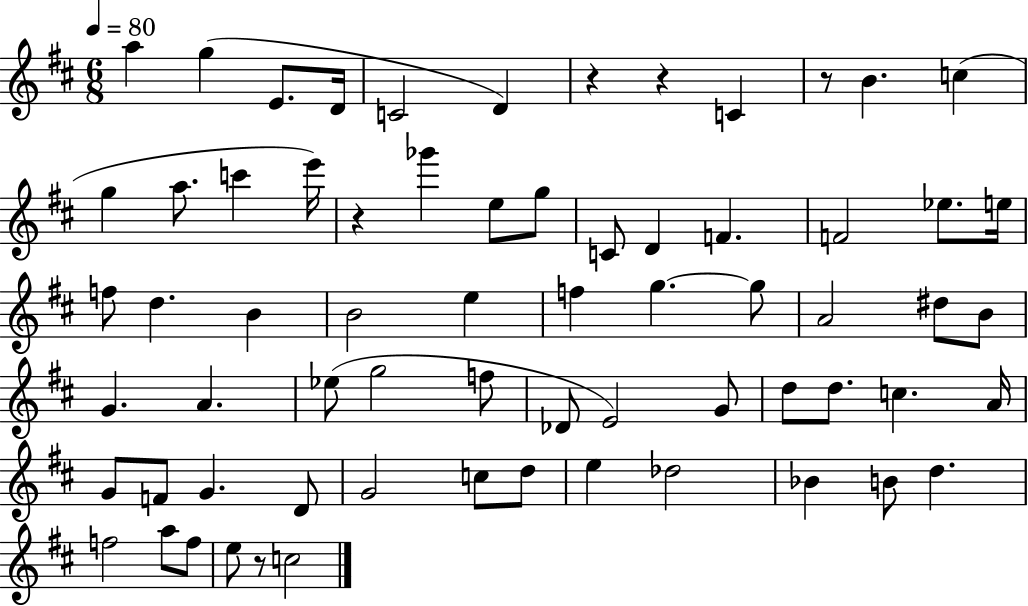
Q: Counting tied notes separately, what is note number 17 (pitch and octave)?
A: C4